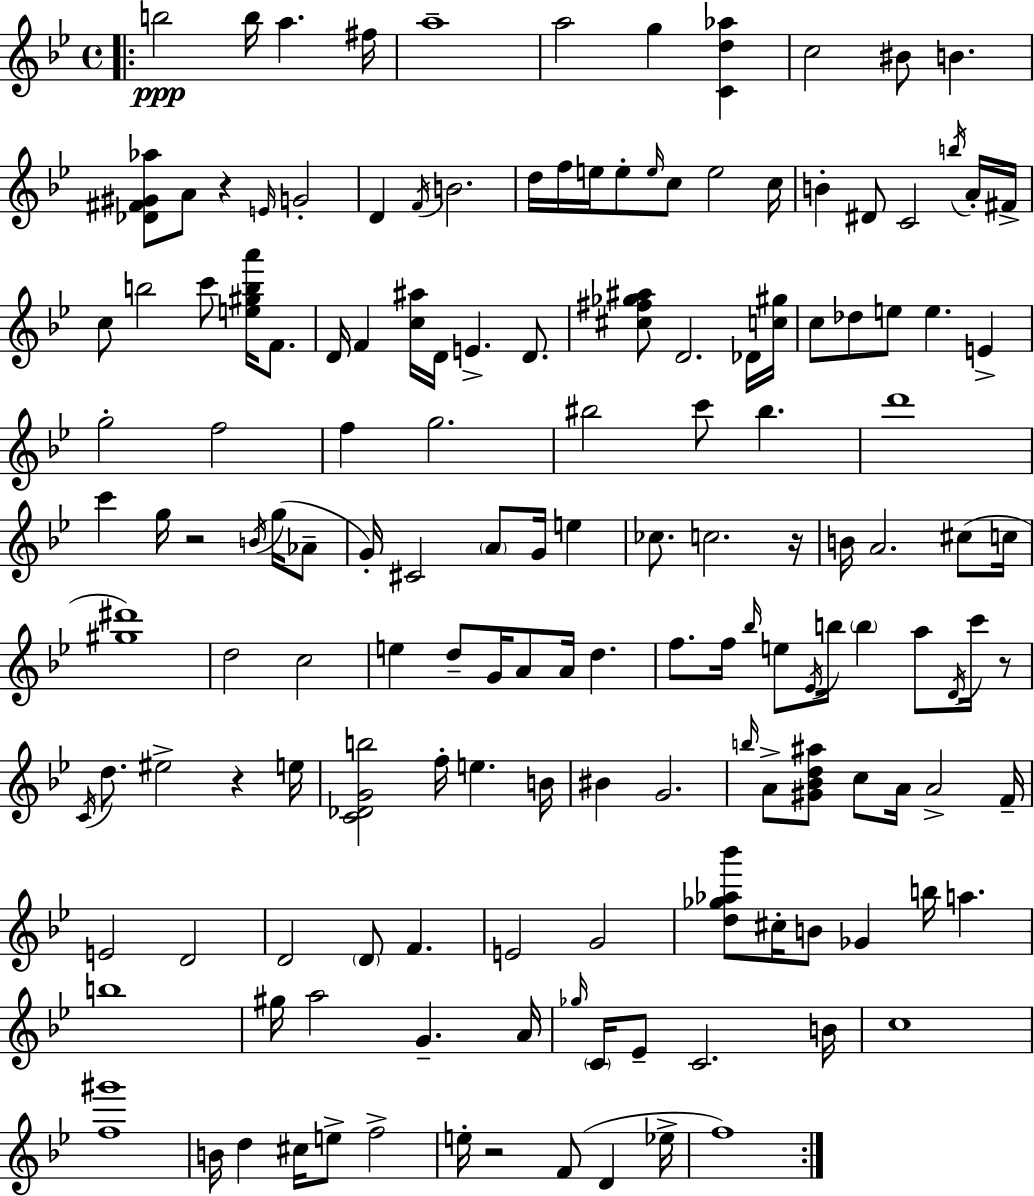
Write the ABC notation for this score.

X:1
T:
M:C
L:1/8
K:Bb
|: !ppp!=b4 =b/2 a3 ^f/2 | !tenuto!a8 | a4 g2 [Cd_a]2 | c4 ^B =B3 |
[_D^F^G_a] =A z2 {=E/2} .=G4 | D2 {/F/2} =B6 | d/2 f/2 =e/2 .=e {=e/2} c =e4 c/2 | .=B2 ^D C4 {/=b/2} .A/2 !accent!^F/2 |
c =b4 c' [=e^g=ba']/2 F3/2 | D/2 F2 [c^a]/2 D/2 !accent!=E3 D3/2 | [^c^f_g^a] D6 _D/2 [=c^g]/2 | c _d =e =e3 !accent!=E2 |
.g4 f4 | f2 g6 | ^b4 c' ^b3 | d'8 |
c'2 g/2 z4 {/=B/2} (g/2 !tenuto!_A | .G/2) ^C4 A G/2 =e2 | _c3/2 =c6 z/2 | =B/2 A6 (^c =c/2 |
[^g^d']8) | d4 c4 | =e2 !tenuto!d G/2 A A/2 d3 | f3/2 f/2 {b/2} =e {/_E/2} =b/2 =b2 a {/D/2} c'/2 z |
{/C/2} d3/2 !accent!^e4 z2 =e/2 | [C_DG=b]4 .f/2 =e3 =B/2 | ^B2 G6 | {=b/2} !accent!A [^G_Bd^a] c =A/2 !accent!=A4 !tenuto!F/2 |
=E4 D4 | D4 D F3 | =E4 G4 | [d_g_ab'] .^c/2 =B _G2 =b/2 =a3 |
=b8 | ^g/2 a4 !tenuto!=G3 A/2 | {_g/2} C/2 !tenuto!E C6 =B/2 | c8 |
[f^g']8 | =B/2 d2 ^c/2 !accent!=e !accent!f4 | .=e/2 z4 (F D2 !accent!_e/2 | f8) :|